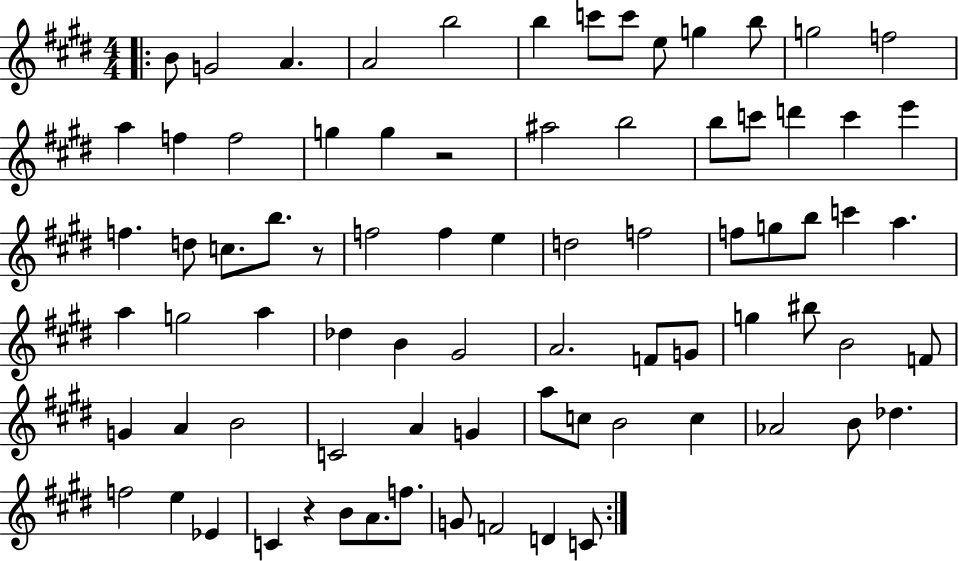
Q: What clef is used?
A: treble